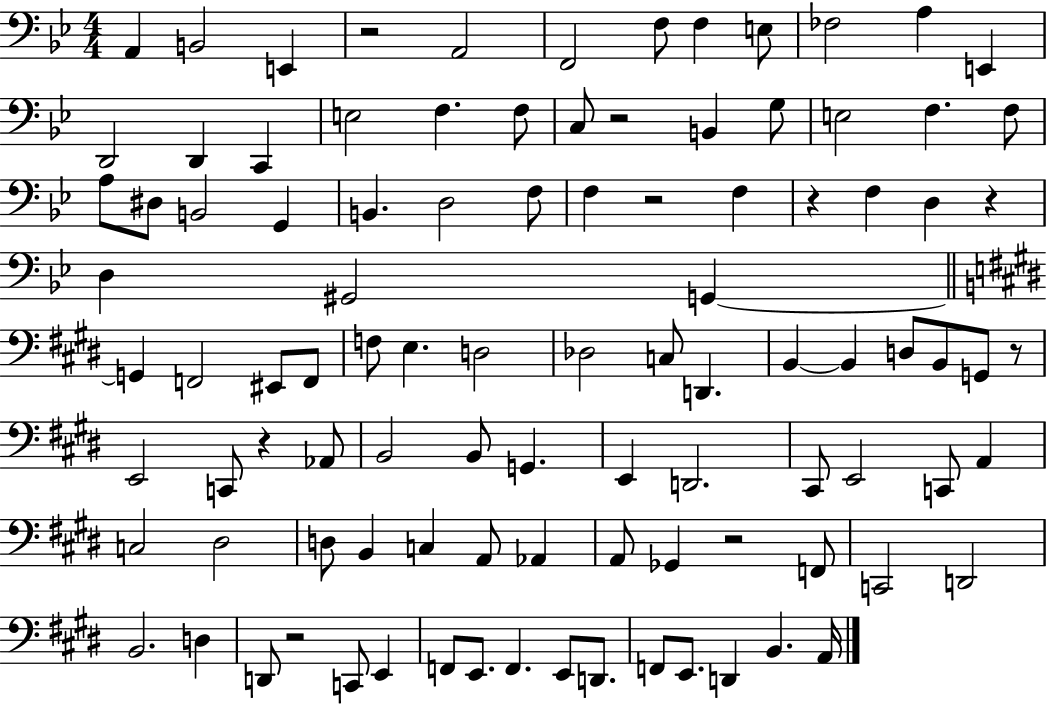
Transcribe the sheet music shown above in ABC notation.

X:1
T:
M:4/4
L:1/8
K:Bb clef=bass
A,,2 =B,,4 =E,,2 | z4 A,,4 | F,,4 F, F,2 =E, | _F,4 A,2 =E,,2 |
D,,4 D,,2 C,,2 | =E,4 F,3 F, | C, z4 =B,,2 G, | =E,4 F,3 F, |
A, ^D, =B,,4 G,,2 | =B,,3 D,4 F, | F,2 z4 F,2 | z2 F,2 D,2 z2 |
D,2 ^G,,4 =G,,2- ||
K:E clef=bass
=G,,2 =F,,4 ^E,, =F,, | =F, E,3 =D,4 | _D,4 =C, =D,,3 | B,,2- B,,2 =D, B,, =G,, z |
E,,4 =C,, z2 _A,, | B,,4 B,, =G,,3 | E,,2 =D,,6 | C,, E,,4 =C,, A,,2 |
=C,4 D,4 | =D, B,,2 =C,2 A,, _A,,2 | A,, _G,,2 z4 =F,, | =C,,4 =D,,4 |
B,,6 =D,2 | =D,, z4 =C,, E,,2 | =F,, E,,3/2 =F,,3 E,, =D,,3/2 | =F,, E,,3/2 =D,,2 B,,3 A,,/2 |]